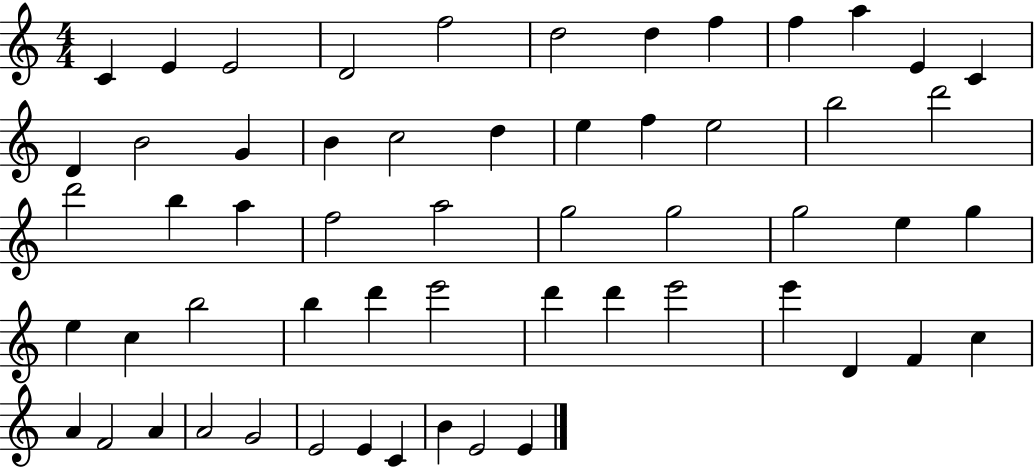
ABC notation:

X:1
T:
M:4/4
L:1/8
K:C
C2 E2 E4 | D4 f4 | d4 d2 f2 | f2 a2 E2 C2 |
D2 B4 G2 | B2 c4 d2 | e2 f2 e4 | b4 d'4 |
d'4 b2 a2 | f4 a4 | g4 g4 | g4 e2 g2 |
e2 c2 b4 | b2 d'2 e'4 | d'2 d'2 e'4 | e'2 D2 F2 c2 |
A2 F4 A2 | A4 G4 | E4 E2 C2 | B2 E4 E2 |]